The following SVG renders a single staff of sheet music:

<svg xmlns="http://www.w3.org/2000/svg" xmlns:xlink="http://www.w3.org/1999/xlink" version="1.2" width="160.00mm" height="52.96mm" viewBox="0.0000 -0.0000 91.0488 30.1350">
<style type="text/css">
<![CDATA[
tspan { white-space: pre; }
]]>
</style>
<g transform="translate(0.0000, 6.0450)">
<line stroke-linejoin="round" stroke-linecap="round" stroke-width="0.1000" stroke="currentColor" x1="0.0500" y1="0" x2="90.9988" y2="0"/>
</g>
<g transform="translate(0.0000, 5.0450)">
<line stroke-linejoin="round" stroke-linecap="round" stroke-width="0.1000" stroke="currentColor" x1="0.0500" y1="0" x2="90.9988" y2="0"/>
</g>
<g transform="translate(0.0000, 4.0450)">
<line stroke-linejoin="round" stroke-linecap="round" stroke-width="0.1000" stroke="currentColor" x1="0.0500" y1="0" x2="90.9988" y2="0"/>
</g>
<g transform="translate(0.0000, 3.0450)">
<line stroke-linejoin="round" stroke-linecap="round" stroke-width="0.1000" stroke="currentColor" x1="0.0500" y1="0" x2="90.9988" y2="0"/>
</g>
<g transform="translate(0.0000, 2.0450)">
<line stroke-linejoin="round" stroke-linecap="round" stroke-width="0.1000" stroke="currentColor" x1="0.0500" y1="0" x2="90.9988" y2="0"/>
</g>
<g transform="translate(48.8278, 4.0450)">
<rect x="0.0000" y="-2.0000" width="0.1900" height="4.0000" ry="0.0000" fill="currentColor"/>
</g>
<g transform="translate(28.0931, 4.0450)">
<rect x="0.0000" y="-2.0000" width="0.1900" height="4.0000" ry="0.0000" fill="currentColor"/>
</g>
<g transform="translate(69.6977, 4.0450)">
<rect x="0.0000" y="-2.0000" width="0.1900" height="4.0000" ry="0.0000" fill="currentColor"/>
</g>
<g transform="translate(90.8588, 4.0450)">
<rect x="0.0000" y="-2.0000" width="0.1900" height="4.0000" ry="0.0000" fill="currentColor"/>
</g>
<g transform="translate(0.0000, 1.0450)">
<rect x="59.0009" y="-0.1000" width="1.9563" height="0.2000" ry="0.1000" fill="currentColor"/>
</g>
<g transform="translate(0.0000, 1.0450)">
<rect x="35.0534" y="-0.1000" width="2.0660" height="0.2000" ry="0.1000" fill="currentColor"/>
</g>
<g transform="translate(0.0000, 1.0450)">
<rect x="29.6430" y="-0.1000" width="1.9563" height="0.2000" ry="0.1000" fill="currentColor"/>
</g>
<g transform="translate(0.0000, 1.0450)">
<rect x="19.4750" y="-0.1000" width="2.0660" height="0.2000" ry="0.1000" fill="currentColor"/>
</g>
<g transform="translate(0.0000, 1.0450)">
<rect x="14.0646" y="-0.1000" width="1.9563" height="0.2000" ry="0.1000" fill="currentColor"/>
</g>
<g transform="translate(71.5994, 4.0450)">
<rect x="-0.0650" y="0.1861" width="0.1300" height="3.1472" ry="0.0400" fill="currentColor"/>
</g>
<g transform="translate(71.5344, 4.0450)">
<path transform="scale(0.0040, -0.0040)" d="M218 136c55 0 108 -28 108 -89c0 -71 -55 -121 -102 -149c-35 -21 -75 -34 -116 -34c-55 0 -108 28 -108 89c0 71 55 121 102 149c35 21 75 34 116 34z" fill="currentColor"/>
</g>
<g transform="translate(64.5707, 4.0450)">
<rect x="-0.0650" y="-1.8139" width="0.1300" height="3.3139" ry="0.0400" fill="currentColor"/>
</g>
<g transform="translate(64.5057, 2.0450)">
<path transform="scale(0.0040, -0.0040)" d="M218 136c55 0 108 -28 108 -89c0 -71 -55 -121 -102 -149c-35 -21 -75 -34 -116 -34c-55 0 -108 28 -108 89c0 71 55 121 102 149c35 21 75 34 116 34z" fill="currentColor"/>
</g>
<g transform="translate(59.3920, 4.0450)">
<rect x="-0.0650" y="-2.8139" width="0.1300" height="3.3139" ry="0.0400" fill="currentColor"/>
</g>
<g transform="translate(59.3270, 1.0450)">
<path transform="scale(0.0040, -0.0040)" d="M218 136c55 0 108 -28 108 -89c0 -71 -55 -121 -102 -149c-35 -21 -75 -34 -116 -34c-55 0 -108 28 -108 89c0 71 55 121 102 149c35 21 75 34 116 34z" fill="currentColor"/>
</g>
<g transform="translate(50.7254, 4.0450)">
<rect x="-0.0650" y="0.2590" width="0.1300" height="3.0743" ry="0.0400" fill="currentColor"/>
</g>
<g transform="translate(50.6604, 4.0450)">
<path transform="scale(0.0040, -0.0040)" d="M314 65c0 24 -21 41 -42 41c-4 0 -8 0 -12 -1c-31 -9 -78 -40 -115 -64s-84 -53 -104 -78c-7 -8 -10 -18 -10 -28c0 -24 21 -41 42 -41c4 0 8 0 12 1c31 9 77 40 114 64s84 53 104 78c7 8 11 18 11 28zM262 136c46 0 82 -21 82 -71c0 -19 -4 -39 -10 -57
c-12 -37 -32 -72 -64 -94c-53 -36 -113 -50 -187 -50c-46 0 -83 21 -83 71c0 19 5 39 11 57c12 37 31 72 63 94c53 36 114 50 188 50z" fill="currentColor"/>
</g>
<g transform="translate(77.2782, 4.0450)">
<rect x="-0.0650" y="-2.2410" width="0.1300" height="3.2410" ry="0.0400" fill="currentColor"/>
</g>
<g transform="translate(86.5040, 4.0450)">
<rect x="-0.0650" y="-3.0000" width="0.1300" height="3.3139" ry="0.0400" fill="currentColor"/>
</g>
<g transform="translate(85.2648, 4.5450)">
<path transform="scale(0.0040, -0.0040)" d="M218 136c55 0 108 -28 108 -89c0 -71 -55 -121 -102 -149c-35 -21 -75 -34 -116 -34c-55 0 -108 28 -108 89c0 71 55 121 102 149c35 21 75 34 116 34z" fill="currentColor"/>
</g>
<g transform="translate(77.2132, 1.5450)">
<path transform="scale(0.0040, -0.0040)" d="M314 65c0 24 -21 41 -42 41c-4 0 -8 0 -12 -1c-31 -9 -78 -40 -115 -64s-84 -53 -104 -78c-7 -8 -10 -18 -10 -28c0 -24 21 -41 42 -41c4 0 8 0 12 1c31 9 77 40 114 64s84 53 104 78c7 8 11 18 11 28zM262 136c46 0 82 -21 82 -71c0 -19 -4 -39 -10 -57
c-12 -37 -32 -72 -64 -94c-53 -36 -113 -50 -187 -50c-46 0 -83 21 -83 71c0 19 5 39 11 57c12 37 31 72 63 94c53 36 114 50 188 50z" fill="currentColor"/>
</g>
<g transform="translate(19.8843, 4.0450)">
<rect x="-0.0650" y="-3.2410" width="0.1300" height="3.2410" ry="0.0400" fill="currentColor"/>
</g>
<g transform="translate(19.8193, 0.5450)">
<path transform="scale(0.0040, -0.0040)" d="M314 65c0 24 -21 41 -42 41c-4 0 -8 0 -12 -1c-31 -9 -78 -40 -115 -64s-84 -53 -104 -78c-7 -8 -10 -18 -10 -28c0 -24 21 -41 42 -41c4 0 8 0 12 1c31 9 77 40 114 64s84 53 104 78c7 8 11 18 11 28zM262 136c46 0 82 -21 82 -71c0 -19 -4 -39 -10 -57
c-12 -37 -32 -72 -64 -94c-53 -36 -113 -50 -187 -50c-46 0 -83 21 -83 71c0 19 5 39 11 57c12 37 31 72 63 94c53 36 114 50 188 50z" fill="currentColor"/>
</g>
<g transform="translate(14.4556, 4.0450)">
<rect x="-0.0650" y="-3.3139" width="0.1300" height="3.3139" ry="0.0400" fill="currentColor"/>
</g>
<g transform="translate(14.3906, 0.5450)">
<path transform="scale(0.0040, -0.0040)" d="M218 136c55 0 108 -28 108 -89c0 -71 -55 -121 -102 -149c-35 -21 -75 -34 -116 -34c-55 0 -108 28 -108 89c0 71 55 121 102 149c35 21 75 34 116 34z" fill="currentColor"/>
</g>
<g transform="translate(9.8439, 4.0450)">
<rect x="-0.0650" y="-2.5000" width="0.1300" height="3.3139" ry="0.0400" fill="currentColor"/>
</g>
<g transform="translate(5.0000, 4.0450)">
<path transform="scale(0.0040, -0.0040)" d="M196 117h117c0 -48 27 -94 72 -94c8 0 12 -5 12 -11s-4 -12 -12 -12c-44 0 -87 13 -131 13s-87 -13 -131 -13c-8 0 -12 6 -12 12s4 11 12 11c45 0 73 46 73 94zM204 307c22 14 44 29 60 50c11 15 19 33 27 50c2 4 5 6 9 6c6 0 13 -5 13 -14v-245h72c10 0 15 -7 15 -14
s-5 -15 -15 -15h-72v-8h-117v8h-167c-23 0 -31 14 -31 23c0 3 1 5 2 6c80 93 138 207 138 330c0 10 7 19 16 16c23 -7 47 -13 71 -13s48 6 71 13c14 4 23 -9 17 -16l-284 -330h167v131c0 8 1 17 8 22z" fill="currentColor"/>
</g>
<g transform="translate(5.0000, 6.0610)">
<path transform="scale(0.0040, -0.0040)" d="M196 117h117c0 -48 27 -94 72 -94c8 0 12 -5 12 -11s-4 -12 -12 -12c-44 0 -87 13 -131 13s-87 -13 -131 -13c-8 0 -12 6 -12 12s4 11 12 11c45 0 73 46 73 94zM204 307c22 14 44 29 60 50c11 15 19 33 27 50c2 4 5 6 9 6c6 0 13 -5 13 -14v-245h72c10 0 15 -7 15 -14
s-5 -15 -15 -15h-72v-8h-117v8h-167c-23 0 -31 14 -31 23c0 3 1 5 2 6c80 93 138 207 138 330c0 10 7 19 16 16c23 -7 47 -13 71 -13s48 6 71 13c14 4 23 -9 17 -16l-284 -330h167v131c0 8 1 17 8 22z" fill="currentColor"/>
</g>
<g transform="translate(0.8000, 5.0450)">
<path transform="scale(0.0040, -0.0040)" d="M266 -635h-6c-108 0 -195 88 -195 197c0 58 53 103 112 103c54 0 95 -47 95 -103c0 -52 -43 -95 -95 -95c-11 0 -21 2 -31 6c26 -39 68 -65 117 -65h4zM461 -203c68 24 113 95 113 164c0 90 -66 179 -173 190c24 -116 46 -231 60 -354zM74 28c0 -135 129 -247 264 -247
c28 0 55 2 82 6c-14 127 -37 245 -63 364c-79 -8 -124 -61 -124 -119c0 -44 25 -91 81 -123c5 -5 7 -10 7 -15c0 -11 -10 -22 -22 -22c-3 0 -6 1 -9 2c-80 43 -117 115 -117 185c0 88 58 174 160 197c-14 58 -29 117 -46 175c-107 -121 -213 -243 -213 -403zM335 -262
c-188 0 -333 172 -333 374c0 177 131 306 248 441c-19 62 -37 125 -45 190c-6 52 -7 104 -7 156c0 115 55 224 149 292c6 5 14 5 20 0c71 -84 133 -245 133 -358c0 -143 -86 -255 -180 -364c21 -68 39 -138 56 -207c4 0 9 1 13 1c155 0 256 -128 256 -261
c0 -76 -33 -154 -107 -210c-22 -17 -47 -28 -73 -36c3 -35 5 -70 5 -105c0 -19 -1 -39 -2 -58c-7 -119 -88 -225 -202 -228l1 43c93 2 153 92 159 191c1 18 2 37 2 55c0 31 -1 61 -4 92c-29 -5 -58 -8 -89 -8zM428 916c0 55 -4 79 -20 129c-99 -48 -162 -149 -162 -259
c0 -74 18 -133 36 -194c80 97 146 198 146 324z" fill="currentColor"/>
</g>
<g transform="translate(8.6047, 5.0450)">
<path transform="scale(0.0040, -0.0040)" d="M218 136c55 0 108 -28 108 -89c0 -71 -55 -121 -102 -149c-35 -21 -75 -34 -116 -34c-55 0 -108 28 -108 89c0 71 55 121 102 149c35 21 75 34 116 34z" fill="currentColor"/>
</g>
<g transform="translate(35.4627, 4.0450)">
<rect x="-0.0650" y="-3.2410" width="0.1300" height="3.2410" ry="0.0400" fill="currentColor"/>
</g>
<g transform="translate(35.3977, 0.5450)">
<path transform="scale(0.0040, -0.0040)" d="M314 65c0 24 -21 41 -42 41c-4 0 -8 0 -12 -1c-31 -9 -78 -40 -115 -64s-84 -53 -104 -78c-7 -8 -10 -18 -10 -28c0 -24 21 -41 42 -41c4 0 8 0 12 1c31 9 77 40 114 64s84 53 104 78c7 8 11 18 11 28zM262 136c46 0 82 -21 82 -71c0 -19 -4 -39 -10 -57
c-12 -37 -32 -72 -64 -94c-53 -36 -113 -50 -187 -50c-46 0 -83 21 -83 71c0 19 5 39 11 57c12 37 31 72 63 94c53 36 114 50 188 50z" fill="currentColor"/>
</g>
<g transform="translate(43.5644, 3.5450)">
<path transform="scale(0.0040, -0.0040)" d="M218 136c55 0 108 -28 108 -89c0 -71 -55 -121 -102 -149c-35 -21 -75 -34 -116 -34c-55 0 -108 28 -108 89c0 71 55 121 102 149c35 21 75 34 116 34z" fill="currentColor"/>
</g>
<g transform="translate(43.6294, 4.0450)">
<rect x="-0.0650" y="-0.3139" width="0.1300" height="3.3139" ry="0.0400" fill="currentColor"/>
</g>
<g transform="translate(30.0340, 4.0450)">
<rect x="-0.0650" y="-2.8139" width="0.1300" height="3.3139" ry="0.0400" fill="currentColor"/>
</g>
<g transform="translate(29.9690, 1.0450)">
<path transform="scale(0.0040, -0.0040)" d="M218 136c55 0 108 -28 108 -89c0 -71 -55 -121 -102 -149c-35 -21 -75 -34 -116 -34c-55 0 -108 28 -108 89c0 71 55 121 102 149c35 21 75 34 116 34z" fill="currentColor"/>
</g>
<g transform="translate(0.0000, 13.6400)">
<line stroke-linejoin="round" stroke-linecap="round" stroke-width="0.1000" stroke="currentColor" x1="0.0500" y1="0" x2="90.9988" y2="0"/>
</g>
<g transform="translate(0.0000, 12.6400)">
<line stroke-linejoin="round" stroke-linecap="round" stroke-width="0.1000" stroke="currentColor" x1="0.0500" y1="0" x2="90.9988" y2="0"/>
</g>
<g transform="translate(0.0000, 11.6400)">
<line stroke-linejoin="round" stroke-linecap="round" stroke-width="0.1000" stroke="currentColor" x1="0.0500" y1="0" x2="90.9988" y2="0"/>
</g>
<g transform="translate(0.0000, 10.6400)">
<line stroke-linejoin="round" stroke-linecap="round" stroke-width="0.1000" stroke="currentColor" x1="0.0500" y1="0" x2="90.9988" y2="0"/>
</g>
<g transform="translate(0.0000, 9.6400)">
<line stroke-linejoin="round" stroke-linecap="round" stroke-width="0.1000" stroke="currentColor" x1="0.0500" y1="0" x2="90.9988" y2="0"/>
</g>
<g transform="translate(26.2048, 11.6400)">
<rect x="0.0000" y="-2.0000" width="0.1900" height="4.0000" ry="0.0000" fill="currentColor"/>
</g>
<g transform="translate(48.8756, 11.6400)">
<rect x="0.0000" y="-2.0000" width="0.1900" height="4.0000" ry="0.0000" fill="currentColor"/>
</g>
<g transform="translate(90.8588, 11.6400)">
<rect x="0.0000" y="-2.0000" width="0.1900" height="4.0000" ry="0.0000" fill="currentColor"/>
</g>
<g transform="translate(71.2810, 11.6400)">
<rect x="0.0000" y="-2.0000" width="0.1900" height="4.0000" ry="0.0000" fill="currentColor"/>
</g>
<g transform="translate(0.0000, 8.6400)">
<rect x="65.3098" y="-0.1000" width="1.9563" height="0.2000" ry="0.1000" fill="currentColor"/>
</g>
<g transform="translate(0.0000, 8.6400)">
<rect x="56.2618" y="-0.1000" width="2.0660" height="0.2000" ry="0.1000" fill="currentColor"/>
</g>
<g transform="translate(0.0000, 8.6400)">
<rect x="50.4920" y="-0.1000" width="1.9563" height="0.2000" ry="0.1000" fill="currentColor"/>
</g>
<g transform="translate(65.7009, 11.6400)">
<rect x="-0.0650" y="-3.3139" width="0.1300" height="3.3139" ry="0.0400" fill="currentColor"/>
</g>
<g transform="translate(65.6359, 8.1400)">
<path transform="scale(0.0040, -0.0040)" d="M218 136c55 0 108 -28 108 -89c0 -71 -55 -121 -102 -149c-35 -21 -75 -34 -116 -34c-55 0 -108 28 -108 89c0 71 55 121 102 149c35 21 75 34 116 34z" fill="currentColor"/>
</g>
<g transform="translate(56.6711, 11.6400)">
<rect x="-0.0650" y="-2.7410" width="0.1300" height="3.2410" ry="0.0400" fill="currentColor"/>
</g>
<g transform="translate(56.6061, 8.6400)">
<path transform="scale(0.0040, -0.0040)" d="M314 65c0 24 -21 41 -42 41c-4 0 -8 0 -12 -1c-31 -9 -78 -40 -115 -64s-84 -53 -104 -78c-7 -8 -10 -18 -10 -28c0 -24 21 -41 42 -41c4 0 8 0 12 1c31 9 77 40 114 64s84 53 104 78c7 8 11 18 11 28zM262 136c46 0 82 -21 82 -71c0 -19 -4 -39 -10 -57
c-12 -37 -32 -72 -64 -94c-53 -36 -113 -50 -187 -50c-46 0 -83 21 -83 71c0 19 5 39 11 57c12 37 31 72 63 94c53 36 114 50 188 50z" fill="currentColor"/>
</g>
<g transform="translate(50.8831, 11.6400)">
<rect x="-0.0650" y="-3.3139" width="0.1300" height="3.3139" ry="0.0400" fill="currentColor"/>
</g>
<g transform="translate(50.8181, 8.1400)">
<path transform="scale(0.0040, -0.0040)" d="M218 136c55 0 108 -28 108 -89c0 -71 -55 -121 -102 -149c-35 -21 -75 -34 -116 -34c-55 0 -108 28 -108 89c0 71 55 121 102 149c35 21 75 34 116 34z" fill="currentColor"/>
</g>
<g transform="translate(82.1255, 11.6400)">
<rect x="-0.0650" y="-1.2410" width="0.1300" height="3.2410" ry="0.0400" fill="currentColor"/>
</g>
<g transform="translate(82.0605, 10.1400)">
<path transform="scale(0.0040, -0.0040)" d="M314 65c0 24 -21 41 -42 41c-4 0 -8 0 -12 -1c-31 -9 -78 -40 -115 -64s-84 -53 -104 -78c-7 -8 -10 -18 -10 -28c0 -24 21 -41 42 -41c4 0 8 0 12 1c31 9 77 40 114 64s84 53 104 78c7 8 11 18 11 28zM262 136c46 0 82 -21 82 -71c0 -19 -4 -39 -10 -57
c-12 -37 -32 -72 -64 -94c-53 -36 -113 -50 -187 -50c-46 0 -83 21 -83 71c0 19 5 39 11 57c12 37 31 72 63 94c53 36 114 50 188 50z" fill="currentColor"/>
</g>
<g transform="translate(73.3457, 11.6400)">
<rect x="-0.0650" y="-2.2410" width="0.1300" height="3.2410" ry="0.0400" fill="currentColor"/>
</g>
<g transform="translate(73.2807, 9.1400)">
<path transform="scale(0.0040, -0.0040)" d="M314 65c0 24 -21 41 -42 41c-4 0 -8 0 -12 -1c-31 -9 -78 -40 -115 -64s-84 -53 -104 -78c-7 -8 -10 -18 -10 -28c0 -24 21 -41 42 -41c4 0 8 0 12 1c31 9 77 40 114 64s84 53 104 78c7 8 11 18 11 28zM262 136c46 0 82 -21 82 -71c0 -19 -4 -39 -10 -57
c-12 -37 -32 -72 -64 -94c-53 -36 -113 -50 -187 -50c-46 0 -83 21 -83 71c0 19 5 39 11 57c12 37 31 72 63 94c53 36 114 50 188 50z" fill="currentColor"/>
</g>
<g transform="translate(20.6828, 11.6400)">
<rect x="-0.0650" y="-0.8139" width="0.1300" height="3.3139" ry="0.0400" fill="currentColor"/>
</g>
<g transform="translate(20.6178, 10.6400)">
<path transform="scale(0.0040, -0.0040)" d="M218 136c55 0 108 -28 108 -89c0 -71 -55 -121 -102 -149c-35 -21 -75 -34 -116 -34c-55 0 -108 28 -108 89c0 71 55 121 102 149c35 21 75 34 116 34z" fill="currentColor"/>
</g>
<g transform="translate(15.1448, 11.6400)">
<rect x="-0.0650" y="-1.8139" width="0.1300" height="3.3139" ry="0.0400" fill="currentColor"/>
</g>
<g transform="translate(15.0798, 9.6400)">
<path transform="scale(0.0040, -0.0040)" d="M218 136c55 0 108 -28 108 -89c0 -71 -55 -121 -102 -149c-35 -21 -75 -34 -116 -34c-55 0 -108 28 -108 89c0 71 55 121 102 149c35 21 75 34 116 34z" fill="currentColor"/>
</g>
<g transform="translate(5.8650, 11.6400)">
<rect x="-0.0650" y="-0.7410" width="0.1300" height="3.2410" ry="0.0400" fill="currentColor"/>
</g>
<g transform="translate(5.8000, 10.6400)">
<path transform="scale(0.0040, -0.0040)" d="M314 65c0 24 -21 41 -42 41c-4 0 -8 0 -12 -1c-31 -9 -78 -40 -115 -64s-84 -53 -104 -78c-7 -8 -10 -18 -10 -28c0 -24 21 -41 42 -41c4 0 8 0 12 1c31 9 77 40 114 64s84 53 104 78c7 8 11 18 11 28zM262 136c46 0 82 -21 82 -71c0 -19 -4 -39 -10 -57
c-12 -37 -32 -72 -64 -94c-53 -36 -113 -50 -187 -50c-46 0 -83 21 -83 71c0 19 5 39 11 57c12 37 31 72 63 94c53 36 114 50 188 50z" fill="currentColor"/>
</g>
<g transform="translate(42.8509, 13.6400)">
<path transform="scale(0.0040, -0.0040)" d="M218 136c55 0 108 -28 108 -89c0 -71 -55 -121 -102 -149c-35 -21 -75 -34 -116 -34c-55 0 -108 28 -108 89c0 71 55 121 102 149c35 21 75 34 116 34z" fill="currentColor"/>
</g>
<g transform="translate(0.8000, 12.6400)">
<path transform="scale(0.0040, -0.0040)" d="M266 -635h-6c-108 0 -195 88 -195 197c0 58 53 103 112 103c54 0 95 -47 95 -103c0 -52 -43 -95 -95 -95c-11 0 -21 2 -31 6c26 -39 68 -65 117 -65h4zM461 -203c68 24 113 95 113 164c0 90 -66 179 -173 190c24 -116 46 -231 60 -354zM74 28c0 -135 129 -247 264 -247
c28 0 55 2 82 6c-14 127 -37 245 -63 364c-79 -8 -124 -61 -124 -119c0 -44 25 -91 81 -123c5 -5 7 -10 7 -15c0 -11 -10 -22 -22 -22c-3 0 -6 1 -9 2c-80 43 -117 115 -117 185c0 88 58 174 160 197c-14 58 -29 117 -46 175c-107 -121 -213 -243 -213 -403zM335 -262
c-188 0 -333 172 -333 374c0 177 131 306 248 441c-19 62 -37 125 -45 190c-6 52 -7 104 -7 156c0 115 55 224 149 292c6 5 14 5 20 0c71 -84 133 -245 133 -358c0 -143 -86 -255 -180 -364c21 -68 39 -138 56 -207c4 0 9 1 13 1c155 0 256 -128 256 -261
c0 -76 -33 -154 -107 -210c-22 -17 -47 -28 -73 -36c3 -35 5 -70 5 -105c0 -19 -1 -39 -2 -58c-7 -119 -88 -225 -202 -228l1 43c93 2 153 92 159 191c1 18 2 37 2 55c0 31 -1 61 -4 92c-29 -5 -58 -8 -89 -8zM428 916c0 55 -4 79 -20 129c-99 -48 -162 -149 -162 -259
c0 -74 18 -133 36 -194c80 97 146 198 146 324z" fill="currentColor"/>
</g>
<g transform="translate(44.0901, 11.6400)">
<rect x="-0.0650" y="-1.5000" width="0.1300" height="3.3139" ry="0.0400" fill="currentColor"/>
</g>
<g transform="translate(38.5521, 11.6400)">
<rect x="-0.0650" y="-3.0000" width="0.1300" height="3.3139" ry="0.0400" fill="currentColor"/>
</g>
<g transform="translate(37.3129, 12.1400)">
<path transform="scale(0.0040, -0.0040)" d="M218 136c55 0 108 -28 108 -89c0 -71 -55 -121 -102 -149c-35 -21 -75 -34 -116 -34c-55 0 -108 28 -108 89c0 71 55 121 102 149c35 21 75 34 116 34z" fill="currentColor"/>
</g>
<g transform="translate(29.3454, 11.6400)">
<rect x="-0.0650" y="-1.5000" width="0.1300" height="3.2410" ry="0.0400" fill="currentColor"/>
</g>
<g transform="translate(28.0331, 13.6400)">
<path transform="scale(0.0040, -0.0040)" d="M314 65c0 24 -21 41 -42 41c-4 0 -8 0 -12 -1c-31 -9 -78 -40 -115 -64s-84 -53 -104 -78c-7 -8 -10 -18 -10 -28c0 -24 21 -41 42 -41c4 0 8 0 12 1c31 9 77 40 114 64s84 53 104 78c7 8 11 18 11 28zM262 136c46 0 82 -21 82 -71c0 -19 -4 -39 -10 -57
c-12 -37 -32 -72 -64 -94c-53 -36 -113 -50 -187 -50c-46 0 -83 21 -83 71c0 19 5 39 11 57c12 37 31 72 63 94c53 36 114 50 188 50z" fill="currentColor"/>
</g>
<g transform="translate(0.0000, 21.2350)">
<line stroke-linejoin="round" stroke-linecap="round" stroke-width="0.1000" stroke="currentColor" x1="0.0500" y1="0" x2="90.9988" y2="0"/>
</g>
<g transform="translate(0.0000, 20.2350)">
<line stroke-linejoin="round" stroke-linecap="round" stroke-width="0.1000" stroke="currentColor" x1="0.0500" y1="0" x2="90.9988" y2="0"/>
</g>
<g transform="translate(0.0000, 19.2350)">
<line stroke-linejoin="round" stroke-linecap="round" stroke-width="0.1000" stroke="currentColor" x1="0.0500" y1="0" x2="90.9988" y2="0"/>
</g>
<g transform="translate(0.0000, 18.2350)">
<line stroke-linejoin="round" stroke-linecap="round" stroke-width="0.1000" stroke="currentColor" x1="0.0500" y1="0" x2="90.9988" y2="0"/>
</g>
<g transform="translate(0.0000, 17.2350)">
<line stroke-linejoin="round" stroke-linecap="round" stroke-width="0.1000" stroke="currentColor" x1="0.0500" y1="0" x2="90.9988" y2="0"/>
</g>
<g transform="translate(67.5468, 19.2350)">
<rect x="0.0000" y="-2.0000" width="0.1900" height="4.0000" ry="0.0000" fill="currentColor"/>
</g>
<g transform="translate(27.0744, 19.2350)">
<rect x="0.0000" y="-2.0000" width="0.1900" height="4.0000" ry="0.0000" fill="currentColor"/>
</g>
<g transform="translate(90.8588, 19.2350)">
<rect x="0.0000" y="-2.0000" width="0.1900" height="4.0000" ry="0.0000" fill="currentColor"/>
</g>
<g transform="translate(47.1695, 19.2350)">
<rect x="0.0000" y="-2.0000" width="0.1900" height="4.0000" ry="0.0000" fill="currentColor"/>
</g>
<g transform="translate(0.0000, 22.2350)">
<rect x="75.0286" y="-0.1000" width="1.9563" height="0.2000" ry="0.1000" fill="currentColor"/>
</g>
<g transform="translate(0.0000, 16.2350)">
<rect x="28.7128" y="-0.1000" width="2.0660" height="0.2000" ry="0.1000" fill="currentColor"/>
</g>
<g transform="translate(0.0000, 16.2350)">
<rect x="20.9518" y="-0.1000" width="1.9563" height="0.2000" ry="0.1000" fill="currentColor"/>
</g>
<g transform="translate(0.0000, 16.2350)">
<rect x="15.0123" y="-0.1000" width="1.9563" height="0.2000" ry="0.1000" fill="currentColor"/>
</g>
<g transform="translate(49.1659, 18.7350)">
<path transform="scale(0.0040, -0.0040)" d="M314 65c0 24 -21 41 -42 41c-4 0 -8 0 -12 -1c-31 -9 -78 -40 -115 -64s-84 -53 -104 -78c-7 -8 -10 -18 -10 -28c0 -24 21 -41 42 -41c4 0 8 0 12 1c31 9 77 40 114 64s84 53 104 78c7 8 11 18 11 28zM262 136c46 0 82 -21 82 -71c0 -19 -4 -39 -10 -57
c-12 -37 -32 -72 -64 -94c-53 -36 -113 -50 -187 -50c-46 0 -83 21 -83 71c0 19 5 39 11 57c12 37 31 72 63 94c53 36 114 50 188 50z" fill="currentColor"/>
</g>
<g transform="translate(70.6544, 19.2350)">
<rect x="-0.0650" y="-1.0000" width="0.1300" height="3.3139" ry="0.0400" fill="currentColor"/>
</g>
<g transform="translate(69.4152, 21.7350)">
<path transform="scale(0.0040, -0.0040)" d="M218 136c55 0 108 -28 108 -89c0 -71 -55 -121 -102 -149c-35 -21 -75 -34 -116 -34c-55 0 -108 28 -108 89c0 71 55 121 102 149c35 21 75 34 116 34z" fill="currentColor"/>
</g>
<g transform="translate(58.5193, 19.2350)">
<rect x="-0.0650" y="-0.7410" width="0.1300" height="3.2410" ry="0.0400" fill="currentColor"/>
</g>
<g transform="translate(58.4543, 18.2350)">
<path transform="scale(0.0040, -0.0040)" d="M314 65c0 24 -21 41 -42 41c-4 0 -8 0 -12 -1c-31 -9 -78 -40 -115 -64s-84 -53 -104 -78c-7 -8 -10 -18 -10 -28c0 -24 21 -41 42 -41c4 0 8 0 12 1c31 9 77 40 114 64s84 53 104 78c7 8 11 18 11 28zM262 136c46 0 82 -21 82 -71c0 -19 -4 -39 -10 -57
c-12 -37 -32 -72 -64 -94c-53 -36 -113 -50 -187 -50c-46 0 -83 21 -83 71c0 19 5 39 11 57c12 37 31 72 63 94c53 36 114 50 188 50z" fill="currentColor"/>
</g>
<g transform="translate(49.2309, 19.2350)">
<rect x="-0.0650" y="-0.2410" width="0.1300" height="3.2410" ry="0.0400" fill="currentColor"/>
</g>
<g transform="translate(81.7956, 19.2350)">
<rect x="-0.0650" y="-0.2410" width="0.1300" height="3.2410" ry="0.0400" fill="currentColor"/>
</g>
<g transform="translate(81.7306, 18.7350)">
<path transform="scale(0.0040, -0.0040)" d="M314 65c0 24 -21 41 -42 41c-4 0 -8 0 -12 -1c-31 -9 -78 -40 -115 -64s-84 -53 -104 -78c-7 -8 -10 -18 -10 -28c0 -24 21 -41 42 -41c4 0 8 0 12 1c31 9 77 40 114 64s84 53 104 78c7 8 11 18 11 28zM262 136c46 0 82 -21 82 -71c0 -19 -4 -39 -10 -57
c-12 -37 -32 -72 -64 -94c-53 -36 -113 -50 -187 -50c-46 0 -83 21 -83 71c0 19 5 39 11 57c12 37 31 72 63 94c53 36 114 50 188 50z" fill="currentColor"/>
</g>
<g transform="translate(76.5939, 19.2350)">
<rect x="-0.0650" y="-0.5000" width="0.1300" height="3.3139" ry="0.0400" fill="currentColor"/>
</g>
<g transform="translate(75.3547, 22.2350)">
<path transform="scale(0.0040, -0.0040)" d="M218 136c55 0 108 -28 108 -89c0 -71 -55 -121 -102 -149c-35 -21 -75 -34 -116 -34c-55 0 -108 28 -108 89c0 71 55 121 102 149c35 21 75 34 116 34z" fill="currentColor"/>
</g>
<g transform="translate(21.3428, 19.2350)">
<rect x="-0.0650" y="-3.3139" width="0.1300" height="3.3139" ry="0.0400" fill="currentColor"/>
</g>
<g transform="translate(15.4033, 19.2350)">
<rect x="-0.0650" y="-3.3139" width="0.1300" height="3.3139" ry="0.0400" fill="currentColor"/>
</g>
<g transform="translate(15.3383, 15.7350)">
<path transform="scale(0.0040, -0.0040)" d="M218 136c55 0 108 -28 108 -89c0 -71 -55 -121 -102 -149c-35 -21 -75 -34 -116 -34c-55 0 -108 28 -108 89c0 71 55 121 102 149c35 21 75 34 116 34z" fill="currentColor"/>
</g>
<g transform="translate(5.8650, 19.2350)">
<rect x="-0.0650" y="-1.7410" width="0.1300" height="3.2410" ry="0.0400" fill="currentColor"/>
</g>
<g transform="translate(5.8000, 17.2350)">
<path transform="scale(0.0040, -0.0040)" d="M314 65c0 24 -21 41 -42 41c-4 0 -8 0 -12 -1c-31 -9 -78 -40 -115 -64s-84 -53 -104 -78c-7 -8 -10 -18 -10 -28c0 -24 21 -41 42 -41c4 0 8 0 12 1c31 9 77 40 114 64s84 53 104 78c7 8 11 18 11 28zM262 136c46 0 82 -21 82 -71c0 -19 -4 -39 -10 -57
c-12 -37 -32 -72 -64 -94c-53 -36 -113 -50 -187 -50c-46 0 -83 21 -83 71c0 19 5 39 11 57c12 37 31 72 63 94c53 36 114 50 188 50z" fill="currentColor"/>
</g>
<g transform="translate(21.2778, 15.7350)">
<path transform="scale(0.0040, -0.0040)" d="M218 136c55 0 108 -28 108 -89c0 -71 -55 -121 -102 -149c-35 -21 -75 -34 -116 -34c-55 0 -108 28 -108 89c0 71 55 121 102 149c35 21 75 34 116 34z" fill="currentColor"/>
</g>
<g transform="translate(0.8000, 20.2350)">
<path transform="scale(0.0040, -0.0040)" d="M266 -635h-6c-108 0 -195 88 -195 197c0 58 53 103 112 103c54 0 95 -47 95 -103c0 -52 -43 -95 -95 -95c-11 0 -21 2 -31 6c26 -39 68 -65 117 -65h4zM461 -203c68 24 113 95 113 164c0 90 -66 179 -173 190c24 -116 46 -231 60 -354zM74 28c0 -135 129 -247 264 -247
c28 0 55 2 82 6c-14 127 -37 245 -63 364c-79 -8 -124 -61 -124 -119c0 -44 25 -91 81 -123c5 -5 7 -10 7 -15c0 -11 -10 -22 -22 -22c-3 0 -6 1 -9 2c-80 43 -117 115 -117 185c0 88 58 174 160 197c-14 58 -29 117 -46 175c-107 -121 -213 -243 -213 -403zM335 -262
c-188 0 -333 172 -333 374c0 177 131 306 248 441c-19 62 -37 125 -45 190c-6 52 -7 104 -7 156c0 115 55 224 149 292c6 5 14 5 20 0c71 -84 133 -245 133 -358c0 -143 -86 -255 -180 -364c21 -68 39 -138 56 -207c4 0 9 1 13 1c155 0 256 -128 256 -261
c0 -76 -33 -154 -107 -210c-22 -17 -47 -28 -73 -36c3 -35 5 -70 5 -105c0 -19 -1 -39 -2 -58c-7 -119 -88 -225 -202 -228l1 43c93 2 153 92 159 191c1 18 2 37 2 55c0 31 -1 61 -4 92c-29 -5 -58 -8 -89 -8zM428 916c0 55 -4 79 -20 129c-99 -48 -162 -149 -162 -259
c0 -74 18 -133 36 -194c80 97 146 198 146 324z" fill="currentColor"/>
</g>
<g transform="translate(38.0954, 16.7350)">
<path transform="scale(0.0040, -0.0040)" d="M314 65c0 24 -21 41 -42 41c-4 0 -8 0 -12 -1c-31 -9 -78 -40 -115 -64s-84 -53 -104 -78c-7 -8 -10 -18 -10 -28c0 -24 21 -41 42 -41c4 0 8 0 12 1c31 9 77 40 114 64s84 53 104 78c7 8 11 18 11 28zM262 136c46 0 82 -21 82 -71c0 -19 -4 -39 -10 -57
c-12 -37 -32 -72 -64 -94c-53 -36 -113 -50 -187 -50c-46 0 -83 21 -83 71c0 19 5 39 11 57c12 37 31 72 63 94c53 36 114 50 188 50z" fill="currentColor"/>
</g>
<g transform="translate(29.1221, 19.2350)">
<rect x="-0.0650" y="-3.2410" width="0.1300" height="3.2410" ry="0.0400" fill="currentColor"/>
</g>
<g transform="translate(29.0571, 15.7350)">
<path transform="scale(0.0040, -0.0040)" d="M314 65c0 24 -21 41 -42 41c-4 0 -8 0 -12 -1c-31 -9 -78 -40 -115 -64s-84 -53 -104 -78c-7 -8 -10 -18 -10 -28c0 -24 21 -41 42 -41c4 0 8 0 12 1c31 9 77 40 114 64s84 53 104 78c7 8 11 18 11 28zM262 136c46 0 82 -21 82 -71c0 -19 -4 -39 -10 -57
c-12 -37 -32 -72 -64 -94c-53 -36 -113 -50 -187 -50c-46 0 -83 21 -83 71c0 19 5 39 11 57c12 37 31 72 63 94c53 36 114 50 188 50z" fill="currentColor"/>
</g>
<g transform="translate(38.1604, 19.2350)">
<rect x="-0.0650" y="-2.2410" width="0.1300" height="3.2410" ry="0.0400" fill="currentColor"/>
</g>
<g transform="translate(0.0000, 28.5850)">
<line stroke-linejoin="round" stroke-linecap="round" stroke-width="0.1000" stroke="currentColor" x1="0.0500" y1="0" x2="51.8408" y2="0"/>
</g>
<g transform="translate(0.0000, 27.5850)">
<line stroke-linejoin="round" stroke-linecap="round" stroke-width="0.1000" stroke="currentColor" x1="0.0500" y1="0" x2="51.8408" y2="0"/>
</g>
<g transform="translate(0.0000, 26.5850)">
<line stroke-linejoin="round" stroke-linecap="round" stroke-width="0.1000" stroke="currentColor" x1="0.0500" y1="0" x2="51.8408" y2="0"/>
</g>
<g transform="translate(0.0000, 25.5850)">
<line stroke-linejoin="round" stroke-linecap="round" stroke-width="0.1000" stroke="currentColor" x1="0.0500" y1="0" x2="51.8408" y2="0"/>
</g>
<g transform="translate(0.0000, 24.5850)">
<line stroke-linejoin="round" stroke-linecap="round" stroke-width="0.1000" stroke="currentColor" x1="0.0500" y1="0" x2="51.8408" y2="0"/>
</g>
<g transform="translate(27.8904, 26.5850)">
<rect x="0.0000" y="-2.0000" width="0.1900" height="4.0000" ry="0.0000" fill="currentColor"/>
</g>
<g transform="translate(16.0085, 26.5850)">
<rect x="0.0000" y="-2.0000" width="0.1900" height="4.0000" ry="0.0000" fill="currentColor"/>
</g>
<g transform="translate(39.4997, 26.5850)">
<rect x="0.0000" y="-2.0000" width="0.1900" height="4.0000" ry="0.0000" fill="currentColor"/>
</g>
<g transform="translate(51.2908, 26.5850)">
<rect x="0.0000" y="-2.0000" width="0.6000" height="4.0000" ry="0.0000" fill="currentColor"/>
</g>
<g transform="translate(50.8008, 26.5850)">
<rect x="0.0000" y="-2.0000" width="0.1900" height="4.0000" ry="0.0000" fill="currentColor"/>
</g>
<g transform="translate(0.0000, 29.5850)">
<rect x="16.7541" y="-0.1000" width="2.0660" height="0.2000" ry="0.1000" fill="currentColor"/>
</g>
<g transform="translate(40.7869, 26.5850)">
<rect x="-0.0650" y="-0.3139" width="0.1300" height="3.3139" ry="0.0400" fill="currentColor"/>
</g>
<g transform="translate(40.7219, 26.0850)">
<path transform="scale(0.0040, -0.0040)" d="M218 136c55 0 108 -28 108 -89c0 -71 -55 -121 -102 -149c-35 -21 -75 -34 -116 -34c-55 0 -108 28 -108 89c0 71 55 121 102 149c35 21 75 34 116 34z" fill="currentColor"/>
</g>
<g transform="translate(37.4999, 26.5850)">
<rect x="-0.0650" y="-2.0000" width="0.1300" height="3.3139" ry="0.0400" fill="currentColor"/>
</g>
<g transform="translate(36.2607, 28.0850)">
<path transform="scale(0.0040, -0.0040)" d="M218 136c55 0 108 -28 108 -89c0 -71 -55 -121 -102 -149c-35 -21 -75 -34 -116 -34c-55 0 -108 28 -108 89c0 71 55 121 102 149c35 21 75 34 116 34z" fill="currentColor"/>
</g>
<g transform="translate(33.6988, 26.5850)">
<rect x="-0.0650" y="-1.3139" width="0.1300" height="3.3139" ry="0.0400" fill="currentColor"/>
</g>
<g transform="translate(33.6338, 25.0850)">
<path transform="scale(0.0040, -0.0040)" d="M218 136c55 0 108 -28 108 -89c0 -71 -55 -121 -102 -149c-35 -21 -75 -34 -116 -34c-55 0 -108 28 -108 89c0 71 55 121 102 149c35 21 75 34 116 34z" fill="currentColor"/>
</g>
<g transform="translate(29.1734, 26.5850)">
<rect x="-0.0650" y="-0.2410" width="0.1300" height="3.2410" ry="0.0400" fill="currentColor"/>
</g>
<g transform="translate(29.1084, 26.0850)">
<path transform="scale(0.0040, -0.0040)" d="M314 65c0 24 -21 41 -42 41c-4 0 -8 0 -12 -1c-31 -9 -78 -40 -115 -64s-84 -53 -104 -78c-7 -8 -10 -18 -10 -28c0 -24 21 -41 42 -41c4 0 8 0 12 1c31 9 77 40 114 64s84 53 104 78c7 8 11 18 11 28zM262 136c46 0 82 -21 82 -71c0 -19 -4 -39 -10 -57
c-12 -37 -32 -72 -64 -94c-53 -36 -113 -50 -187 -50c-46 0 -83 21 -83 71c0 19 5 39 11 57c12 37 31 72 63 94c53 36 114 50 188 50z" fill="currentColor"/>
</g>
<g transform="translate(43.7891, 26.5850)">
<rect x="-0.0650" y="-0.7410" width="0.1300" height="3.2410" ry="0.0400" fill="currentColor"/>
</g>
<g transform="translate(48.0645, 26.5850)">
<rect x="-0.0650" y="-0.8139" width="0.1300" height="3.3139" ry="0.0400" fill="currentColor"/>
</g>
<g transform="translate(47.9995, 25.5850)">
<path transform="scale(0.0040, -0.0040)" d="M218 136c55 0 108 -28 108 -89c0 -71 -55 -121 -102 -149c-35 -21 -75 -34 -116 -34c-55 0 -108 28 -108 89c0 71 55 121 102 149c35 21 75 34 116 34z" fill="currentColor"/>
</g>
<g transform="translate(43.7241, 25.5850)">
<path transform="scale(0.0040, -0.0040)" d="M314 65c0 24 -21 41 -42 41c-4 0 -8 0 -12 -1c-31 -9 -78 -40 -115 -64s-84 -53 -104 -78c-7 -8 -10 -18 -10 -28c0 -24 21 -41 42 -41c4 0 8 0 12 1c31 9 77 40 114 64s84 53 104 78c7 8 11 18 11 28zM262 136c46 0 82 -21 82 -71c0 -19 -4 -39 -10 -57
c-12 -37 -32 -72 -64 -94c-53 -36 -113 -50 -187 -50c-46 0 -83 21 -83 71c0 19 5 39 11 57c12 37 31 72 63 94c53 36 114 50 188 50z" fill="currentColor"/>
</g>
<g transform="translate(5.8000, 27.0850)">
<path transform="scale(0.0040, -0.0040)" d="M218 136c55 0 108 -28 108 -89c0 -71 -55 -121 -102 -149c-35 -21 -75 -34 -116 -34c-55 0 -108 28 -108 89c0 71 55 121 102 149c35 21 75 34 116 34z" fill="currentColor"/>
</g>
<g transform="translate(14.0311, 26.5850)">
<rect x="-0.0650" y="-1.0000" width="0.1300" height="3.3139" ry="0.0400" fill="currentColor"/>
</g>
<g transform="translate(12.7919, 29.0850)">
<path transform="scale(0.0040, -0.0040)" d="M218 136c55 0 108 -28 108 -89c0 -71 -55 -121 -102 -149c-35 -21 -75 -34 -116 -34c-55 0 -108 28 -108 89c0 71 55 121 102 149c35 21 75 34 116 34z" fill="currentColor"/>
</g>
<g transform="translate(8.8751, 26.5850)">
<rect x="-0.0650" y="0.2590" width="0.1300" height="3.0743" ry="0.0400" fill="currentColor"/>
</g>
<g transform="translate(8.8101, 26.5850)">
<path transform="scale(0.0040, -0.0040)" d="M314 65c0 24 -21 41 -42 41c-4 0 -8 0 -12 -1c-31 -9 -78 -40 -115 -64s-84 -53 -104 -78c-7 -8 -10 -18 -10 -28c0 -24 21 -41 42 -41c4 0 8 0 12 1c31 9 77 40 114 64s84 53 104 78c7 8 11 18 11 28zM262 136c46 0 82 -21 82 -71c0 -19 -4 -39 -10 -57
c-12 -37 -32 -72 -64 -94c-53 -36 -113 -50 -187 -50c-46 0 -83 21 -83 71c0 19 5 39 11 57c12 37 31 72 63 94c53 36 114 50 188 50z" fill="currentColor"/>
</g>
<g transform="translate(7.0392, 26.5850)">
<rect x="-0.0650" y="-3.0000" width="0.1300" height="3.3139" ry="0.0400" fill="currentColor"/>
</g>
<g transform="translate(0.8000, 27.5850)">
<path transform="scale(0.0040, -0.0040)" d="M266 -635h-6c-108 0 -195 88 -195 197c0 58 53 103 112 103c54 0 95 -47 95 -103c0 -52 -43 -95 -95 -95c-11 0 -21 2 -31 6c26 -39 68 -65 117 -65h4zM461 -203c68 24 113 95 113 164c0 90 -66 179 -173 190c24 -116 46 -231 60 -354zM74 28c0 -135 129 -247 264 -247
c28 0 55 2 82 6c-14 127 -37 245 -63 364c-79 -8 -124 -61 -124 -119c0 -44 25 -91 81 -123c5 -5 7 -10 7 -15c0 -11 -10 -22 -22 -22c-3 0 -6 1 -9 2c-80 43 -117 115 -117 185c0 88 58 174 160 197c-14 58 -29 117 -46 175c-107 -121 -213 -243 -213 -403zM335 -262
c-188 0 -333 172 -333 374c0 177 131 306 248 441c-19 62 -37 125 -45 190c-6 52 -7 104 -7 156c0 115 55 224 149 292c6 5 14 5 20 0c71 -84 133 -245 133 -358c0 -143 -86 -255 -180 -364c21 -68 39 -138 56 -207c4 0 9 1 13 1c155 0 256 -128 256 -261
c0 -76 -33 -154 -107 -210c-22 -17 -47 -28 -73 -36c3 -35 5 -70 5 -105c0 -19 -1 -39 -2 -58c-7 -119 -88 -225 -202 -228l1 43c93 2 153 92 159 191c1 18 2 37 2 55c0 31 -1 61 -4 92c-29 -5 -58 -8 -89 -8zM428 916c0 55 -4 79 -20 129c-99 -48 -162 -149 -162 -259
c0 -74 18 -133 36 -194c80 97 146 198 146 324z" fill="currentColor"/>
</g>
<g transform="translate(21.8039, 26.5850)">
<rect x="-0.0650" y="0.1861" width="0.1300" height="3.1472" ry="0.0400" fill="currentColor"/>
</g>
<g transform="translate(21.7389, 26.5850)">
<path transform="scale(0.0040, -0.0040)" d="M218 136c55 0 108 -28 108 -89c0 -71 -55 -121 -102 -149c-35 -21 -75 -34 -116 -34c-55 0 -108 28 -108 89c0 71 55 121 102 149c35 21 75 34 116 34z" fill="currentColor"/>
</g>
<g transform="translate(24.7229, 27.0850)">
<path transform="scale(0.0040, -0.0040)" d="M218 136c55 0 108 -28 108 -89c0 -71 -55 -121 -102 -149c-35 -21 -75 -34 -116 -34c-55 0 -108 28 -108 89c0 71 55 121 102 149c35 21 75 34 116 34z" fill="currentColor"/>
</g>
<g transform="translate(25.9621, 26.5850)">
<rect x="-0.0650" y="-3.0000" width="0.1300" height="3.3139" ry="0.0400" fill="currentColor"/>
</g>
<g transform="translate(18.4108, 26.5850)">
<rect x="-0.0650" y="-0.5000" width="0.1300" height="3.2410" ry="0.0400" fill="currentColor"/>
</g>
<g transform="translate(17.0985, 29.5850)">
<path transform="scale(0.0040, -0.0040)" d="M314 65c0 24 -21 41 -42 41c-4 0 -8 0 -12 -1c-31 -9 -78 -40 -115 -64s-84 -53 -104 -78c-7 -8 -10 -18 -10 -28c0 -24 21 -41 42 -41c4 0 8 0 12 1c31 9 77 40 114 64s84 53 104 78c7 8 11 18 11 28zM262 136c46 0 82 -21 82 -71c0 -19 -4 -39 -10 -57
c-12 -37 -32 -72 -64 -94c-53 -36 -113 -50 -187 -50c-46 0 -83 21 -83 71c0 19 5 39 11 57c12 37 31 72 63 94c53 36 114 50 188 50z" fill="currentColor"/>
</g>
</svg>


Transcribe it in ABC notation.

X:1
T:
M:4/4
L:1/8
K:C
G2 b2 b4 | a2 b4 c2 | B4 a2 f2 | B2 g4 A2 |
d4 f2 d2 | E4 A2 E2 | b2 a4 b2 | g4 e4 |
f4 b2 b2 | b4 g4 | c4 d4 | D2 C2 c4 |
A2 B4 D2 | C4 B2 A2 | c4 e2 F2 | c2 d4 d2 |]